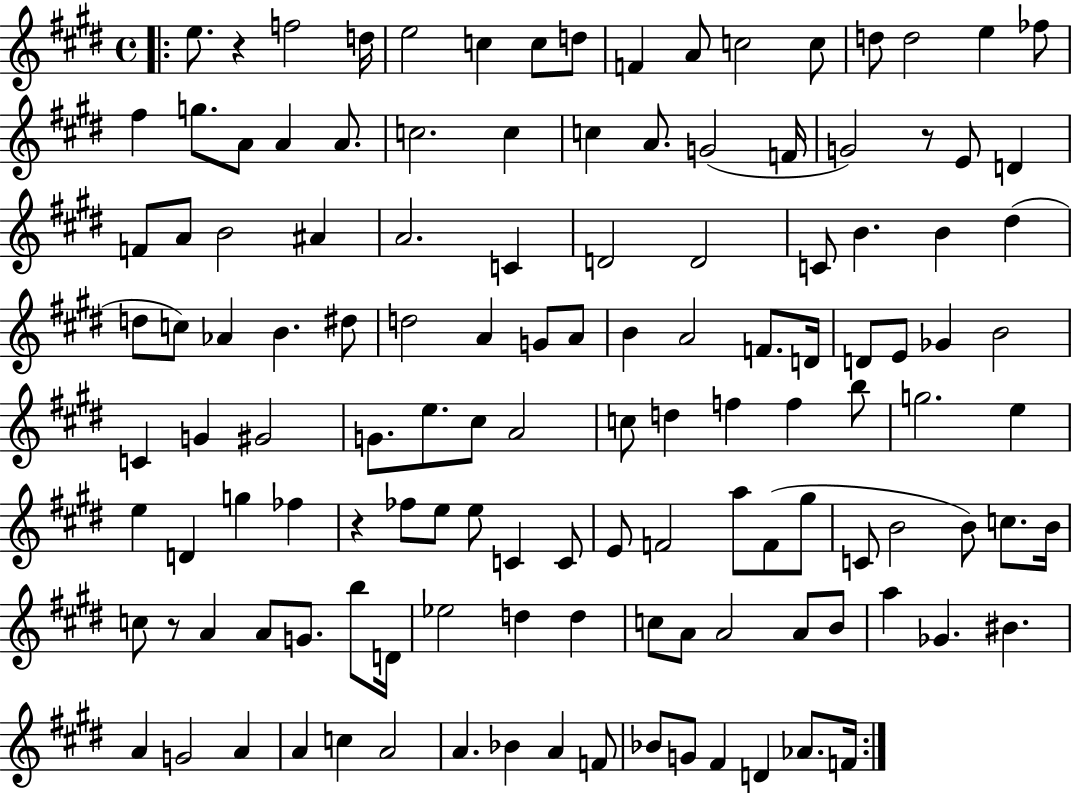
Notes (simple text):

E5/e. R/q F5/h D5/s E5/h C5/q C5/e D5/e F4/q A4/e C5/h C5/e D5/e D5/h E5/q Fb5/e F#5/q G5/e. A4/e A4/q A4/e. C5/h. C5/q C5/q A4/e. G4/h F4/s G4/h R/e E4/e D4/q F4/e A4/e B4/h A#4/q A4/h. C4/q D4/h D4/h C4/e B4/q. B4/q D#5/q D5/e C5/e Ab4/q B4/q. D#5/e D5/h A4/q G4/e A4/e B4/q A4/h F4/e. D4/s D4/e E4/e Gb4/q B4/h C4/q G4/q G#4/h G4/e. E5/e. C#5/e A4/h C5/e D5/q F5/q F5/q B5/e G5/h. E5/q E5/q D4/q G5/q Fb5/q R/q Fb5/e E5/e E5/e C4/q C4/e E4/e F4/h A5/e F4/e G#5/e C4/e B4/h B4/e C5/e. B4/s C5/e R/e A4/q A4/e G4/e. B5/e D4/s Eb5/h D5/q D5/q C5/e A4/e A4/h A4/e B4/e A5/q Gb4/q. B#4/q. A4/q G4/h A4/q A4/q C5/q A4/h A4/q. Bb4/q A4/q F4/e Bb4/e G4/e F#4/q D4/q Ab4/e. F4/s